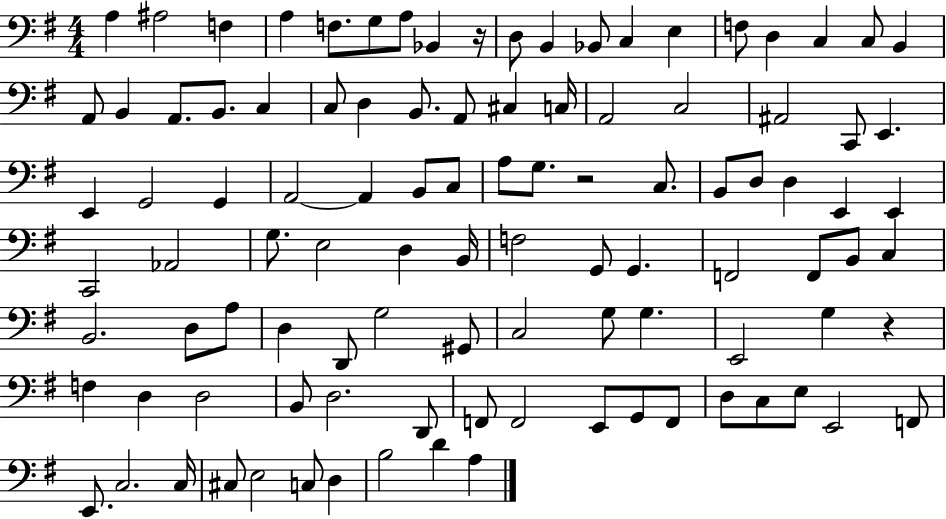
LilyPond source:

{
  \clef bass
  \numericTimeSignature
  \time 4/4
  \key g \major
  a4 ais2 f4 | a4 f8. g8 a8 bes,4 r16 | d8 b,4 bes,8 c4 e4 | f8 d4 c4 c8 b,4 | \break a,8 b,4 a,8. b,8. c4 | c8 d4 b,8. a,8 cis4 c16 | a,2 c2 | ais,2 c,8 e,4. | \break e,4 g,2 g,4 | a,2~ a,4 b,8 c8 | a8 g8. r2 c8. | b,8 d8 d4 e,4 e,4 | \break c,2 aes,2 | g8. e2 d4 b,16 | f2 g,8 g,4. | f,2 f,8 b,8 c4 | \break b,2. d8 a8 | d4 d,8 g2 gis,8 | c2 g8 g4. | e,2 g4 r4 | \break f4 d4 d2 | b,8 d2. d,8 | f,8 f,2 e,8 g,8 f,8 | d8 c8 e8 e,2 f,8 | \break e,8. c2. c16 | cis8 e2 c8 d4 | b2 d'4 a4 | \bar "|."
}